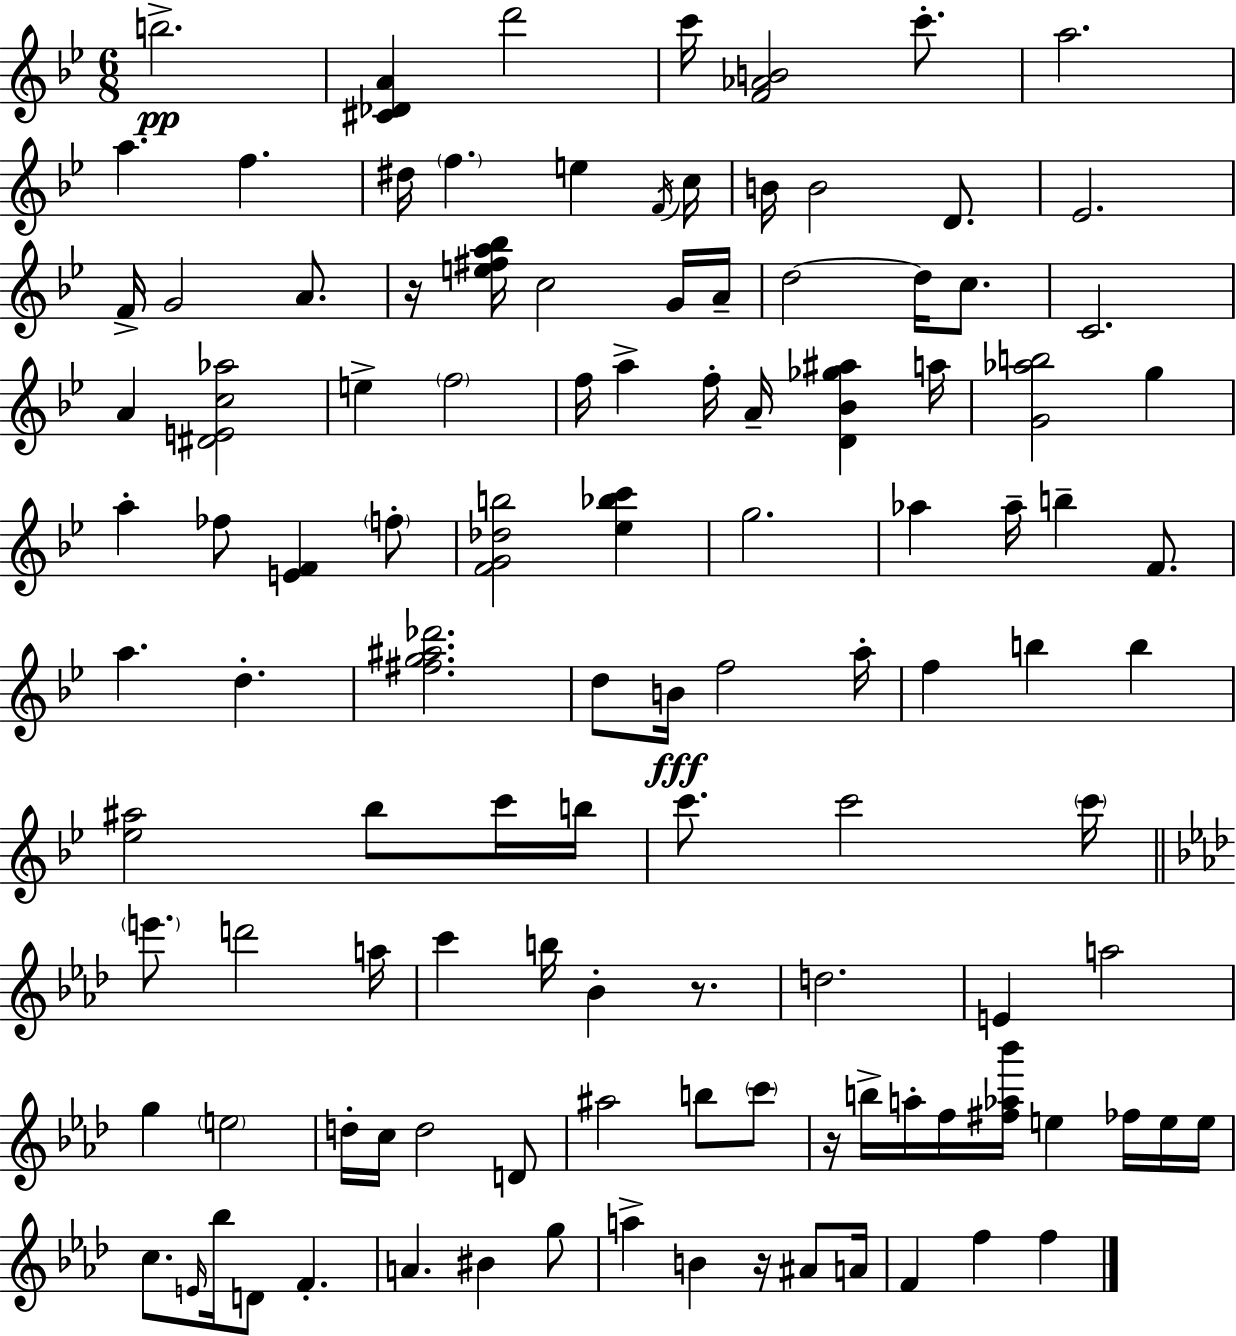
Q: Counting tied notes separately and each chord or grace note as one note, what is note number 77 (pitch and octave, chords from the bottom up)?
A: E4